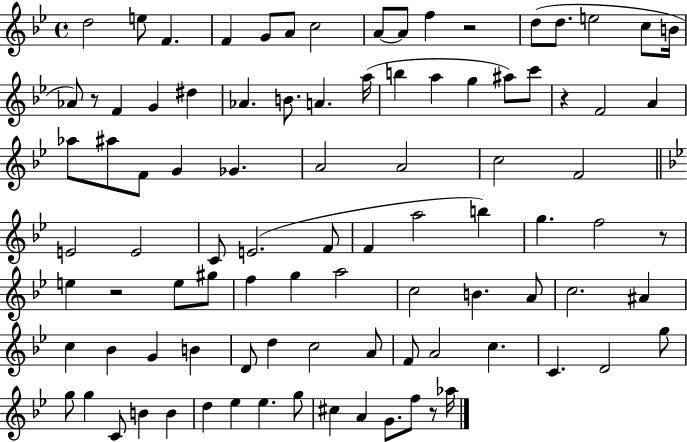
X:1
T:
M:C
L:1/8
K:Bb
d4 =e F3 | F2 G A c4 | A- A f2 z4 | (d d3/2 =e4 c =B/2 |
_A) z F2 G2 ^d2 | _A3 =B3/2 =A3 (=a/2 | =b2 a2 g2 ^a) c' | z2 F4 A2 |
_a ^a F G2 _G3 | A4 A4 | c4 F4 ||
K:Gm
=E4 =E4 | C (=E6 F | F2 a4 =b2) | g3 f4 z |
=e2 z4 =e ^g | f2 g2 a4 | c4 =B3 A | c6 ^A2 |
c2 B2 G2 =B2 | D d2 c4 A | F A4 c3 | C3 D4 g |
g g2 C =B2 =B2 | d2 e2 e3 g | ^c2 A2 G3/2 f z _a/2 |]